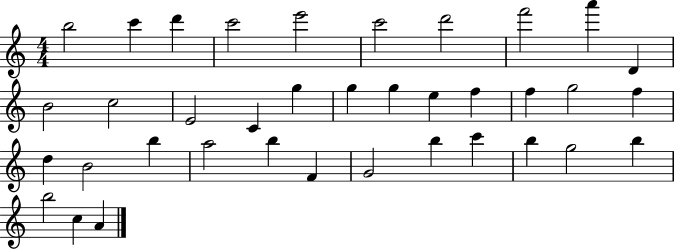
{
  \clef treble
  \numericTimeSignature
  \time 4/4
  \key c \major
  b''2 c'''4 d'''4 | c'''2 e'''2 | c'''2 d'''2 | f'''2 a'''4 d'4 | \break b'2 c''2 | e'2 c'4 g''4 | g''4 g''4 e''4 f''4 | f''4 g''2 f''4 | \break d''4 b'2 b''4 | a''2 b''4 f'4 | g'2 b''4 c'''4 | b''4 g''2 b''4 | \break b''2 c''4 a'4 | \bar "|."
}